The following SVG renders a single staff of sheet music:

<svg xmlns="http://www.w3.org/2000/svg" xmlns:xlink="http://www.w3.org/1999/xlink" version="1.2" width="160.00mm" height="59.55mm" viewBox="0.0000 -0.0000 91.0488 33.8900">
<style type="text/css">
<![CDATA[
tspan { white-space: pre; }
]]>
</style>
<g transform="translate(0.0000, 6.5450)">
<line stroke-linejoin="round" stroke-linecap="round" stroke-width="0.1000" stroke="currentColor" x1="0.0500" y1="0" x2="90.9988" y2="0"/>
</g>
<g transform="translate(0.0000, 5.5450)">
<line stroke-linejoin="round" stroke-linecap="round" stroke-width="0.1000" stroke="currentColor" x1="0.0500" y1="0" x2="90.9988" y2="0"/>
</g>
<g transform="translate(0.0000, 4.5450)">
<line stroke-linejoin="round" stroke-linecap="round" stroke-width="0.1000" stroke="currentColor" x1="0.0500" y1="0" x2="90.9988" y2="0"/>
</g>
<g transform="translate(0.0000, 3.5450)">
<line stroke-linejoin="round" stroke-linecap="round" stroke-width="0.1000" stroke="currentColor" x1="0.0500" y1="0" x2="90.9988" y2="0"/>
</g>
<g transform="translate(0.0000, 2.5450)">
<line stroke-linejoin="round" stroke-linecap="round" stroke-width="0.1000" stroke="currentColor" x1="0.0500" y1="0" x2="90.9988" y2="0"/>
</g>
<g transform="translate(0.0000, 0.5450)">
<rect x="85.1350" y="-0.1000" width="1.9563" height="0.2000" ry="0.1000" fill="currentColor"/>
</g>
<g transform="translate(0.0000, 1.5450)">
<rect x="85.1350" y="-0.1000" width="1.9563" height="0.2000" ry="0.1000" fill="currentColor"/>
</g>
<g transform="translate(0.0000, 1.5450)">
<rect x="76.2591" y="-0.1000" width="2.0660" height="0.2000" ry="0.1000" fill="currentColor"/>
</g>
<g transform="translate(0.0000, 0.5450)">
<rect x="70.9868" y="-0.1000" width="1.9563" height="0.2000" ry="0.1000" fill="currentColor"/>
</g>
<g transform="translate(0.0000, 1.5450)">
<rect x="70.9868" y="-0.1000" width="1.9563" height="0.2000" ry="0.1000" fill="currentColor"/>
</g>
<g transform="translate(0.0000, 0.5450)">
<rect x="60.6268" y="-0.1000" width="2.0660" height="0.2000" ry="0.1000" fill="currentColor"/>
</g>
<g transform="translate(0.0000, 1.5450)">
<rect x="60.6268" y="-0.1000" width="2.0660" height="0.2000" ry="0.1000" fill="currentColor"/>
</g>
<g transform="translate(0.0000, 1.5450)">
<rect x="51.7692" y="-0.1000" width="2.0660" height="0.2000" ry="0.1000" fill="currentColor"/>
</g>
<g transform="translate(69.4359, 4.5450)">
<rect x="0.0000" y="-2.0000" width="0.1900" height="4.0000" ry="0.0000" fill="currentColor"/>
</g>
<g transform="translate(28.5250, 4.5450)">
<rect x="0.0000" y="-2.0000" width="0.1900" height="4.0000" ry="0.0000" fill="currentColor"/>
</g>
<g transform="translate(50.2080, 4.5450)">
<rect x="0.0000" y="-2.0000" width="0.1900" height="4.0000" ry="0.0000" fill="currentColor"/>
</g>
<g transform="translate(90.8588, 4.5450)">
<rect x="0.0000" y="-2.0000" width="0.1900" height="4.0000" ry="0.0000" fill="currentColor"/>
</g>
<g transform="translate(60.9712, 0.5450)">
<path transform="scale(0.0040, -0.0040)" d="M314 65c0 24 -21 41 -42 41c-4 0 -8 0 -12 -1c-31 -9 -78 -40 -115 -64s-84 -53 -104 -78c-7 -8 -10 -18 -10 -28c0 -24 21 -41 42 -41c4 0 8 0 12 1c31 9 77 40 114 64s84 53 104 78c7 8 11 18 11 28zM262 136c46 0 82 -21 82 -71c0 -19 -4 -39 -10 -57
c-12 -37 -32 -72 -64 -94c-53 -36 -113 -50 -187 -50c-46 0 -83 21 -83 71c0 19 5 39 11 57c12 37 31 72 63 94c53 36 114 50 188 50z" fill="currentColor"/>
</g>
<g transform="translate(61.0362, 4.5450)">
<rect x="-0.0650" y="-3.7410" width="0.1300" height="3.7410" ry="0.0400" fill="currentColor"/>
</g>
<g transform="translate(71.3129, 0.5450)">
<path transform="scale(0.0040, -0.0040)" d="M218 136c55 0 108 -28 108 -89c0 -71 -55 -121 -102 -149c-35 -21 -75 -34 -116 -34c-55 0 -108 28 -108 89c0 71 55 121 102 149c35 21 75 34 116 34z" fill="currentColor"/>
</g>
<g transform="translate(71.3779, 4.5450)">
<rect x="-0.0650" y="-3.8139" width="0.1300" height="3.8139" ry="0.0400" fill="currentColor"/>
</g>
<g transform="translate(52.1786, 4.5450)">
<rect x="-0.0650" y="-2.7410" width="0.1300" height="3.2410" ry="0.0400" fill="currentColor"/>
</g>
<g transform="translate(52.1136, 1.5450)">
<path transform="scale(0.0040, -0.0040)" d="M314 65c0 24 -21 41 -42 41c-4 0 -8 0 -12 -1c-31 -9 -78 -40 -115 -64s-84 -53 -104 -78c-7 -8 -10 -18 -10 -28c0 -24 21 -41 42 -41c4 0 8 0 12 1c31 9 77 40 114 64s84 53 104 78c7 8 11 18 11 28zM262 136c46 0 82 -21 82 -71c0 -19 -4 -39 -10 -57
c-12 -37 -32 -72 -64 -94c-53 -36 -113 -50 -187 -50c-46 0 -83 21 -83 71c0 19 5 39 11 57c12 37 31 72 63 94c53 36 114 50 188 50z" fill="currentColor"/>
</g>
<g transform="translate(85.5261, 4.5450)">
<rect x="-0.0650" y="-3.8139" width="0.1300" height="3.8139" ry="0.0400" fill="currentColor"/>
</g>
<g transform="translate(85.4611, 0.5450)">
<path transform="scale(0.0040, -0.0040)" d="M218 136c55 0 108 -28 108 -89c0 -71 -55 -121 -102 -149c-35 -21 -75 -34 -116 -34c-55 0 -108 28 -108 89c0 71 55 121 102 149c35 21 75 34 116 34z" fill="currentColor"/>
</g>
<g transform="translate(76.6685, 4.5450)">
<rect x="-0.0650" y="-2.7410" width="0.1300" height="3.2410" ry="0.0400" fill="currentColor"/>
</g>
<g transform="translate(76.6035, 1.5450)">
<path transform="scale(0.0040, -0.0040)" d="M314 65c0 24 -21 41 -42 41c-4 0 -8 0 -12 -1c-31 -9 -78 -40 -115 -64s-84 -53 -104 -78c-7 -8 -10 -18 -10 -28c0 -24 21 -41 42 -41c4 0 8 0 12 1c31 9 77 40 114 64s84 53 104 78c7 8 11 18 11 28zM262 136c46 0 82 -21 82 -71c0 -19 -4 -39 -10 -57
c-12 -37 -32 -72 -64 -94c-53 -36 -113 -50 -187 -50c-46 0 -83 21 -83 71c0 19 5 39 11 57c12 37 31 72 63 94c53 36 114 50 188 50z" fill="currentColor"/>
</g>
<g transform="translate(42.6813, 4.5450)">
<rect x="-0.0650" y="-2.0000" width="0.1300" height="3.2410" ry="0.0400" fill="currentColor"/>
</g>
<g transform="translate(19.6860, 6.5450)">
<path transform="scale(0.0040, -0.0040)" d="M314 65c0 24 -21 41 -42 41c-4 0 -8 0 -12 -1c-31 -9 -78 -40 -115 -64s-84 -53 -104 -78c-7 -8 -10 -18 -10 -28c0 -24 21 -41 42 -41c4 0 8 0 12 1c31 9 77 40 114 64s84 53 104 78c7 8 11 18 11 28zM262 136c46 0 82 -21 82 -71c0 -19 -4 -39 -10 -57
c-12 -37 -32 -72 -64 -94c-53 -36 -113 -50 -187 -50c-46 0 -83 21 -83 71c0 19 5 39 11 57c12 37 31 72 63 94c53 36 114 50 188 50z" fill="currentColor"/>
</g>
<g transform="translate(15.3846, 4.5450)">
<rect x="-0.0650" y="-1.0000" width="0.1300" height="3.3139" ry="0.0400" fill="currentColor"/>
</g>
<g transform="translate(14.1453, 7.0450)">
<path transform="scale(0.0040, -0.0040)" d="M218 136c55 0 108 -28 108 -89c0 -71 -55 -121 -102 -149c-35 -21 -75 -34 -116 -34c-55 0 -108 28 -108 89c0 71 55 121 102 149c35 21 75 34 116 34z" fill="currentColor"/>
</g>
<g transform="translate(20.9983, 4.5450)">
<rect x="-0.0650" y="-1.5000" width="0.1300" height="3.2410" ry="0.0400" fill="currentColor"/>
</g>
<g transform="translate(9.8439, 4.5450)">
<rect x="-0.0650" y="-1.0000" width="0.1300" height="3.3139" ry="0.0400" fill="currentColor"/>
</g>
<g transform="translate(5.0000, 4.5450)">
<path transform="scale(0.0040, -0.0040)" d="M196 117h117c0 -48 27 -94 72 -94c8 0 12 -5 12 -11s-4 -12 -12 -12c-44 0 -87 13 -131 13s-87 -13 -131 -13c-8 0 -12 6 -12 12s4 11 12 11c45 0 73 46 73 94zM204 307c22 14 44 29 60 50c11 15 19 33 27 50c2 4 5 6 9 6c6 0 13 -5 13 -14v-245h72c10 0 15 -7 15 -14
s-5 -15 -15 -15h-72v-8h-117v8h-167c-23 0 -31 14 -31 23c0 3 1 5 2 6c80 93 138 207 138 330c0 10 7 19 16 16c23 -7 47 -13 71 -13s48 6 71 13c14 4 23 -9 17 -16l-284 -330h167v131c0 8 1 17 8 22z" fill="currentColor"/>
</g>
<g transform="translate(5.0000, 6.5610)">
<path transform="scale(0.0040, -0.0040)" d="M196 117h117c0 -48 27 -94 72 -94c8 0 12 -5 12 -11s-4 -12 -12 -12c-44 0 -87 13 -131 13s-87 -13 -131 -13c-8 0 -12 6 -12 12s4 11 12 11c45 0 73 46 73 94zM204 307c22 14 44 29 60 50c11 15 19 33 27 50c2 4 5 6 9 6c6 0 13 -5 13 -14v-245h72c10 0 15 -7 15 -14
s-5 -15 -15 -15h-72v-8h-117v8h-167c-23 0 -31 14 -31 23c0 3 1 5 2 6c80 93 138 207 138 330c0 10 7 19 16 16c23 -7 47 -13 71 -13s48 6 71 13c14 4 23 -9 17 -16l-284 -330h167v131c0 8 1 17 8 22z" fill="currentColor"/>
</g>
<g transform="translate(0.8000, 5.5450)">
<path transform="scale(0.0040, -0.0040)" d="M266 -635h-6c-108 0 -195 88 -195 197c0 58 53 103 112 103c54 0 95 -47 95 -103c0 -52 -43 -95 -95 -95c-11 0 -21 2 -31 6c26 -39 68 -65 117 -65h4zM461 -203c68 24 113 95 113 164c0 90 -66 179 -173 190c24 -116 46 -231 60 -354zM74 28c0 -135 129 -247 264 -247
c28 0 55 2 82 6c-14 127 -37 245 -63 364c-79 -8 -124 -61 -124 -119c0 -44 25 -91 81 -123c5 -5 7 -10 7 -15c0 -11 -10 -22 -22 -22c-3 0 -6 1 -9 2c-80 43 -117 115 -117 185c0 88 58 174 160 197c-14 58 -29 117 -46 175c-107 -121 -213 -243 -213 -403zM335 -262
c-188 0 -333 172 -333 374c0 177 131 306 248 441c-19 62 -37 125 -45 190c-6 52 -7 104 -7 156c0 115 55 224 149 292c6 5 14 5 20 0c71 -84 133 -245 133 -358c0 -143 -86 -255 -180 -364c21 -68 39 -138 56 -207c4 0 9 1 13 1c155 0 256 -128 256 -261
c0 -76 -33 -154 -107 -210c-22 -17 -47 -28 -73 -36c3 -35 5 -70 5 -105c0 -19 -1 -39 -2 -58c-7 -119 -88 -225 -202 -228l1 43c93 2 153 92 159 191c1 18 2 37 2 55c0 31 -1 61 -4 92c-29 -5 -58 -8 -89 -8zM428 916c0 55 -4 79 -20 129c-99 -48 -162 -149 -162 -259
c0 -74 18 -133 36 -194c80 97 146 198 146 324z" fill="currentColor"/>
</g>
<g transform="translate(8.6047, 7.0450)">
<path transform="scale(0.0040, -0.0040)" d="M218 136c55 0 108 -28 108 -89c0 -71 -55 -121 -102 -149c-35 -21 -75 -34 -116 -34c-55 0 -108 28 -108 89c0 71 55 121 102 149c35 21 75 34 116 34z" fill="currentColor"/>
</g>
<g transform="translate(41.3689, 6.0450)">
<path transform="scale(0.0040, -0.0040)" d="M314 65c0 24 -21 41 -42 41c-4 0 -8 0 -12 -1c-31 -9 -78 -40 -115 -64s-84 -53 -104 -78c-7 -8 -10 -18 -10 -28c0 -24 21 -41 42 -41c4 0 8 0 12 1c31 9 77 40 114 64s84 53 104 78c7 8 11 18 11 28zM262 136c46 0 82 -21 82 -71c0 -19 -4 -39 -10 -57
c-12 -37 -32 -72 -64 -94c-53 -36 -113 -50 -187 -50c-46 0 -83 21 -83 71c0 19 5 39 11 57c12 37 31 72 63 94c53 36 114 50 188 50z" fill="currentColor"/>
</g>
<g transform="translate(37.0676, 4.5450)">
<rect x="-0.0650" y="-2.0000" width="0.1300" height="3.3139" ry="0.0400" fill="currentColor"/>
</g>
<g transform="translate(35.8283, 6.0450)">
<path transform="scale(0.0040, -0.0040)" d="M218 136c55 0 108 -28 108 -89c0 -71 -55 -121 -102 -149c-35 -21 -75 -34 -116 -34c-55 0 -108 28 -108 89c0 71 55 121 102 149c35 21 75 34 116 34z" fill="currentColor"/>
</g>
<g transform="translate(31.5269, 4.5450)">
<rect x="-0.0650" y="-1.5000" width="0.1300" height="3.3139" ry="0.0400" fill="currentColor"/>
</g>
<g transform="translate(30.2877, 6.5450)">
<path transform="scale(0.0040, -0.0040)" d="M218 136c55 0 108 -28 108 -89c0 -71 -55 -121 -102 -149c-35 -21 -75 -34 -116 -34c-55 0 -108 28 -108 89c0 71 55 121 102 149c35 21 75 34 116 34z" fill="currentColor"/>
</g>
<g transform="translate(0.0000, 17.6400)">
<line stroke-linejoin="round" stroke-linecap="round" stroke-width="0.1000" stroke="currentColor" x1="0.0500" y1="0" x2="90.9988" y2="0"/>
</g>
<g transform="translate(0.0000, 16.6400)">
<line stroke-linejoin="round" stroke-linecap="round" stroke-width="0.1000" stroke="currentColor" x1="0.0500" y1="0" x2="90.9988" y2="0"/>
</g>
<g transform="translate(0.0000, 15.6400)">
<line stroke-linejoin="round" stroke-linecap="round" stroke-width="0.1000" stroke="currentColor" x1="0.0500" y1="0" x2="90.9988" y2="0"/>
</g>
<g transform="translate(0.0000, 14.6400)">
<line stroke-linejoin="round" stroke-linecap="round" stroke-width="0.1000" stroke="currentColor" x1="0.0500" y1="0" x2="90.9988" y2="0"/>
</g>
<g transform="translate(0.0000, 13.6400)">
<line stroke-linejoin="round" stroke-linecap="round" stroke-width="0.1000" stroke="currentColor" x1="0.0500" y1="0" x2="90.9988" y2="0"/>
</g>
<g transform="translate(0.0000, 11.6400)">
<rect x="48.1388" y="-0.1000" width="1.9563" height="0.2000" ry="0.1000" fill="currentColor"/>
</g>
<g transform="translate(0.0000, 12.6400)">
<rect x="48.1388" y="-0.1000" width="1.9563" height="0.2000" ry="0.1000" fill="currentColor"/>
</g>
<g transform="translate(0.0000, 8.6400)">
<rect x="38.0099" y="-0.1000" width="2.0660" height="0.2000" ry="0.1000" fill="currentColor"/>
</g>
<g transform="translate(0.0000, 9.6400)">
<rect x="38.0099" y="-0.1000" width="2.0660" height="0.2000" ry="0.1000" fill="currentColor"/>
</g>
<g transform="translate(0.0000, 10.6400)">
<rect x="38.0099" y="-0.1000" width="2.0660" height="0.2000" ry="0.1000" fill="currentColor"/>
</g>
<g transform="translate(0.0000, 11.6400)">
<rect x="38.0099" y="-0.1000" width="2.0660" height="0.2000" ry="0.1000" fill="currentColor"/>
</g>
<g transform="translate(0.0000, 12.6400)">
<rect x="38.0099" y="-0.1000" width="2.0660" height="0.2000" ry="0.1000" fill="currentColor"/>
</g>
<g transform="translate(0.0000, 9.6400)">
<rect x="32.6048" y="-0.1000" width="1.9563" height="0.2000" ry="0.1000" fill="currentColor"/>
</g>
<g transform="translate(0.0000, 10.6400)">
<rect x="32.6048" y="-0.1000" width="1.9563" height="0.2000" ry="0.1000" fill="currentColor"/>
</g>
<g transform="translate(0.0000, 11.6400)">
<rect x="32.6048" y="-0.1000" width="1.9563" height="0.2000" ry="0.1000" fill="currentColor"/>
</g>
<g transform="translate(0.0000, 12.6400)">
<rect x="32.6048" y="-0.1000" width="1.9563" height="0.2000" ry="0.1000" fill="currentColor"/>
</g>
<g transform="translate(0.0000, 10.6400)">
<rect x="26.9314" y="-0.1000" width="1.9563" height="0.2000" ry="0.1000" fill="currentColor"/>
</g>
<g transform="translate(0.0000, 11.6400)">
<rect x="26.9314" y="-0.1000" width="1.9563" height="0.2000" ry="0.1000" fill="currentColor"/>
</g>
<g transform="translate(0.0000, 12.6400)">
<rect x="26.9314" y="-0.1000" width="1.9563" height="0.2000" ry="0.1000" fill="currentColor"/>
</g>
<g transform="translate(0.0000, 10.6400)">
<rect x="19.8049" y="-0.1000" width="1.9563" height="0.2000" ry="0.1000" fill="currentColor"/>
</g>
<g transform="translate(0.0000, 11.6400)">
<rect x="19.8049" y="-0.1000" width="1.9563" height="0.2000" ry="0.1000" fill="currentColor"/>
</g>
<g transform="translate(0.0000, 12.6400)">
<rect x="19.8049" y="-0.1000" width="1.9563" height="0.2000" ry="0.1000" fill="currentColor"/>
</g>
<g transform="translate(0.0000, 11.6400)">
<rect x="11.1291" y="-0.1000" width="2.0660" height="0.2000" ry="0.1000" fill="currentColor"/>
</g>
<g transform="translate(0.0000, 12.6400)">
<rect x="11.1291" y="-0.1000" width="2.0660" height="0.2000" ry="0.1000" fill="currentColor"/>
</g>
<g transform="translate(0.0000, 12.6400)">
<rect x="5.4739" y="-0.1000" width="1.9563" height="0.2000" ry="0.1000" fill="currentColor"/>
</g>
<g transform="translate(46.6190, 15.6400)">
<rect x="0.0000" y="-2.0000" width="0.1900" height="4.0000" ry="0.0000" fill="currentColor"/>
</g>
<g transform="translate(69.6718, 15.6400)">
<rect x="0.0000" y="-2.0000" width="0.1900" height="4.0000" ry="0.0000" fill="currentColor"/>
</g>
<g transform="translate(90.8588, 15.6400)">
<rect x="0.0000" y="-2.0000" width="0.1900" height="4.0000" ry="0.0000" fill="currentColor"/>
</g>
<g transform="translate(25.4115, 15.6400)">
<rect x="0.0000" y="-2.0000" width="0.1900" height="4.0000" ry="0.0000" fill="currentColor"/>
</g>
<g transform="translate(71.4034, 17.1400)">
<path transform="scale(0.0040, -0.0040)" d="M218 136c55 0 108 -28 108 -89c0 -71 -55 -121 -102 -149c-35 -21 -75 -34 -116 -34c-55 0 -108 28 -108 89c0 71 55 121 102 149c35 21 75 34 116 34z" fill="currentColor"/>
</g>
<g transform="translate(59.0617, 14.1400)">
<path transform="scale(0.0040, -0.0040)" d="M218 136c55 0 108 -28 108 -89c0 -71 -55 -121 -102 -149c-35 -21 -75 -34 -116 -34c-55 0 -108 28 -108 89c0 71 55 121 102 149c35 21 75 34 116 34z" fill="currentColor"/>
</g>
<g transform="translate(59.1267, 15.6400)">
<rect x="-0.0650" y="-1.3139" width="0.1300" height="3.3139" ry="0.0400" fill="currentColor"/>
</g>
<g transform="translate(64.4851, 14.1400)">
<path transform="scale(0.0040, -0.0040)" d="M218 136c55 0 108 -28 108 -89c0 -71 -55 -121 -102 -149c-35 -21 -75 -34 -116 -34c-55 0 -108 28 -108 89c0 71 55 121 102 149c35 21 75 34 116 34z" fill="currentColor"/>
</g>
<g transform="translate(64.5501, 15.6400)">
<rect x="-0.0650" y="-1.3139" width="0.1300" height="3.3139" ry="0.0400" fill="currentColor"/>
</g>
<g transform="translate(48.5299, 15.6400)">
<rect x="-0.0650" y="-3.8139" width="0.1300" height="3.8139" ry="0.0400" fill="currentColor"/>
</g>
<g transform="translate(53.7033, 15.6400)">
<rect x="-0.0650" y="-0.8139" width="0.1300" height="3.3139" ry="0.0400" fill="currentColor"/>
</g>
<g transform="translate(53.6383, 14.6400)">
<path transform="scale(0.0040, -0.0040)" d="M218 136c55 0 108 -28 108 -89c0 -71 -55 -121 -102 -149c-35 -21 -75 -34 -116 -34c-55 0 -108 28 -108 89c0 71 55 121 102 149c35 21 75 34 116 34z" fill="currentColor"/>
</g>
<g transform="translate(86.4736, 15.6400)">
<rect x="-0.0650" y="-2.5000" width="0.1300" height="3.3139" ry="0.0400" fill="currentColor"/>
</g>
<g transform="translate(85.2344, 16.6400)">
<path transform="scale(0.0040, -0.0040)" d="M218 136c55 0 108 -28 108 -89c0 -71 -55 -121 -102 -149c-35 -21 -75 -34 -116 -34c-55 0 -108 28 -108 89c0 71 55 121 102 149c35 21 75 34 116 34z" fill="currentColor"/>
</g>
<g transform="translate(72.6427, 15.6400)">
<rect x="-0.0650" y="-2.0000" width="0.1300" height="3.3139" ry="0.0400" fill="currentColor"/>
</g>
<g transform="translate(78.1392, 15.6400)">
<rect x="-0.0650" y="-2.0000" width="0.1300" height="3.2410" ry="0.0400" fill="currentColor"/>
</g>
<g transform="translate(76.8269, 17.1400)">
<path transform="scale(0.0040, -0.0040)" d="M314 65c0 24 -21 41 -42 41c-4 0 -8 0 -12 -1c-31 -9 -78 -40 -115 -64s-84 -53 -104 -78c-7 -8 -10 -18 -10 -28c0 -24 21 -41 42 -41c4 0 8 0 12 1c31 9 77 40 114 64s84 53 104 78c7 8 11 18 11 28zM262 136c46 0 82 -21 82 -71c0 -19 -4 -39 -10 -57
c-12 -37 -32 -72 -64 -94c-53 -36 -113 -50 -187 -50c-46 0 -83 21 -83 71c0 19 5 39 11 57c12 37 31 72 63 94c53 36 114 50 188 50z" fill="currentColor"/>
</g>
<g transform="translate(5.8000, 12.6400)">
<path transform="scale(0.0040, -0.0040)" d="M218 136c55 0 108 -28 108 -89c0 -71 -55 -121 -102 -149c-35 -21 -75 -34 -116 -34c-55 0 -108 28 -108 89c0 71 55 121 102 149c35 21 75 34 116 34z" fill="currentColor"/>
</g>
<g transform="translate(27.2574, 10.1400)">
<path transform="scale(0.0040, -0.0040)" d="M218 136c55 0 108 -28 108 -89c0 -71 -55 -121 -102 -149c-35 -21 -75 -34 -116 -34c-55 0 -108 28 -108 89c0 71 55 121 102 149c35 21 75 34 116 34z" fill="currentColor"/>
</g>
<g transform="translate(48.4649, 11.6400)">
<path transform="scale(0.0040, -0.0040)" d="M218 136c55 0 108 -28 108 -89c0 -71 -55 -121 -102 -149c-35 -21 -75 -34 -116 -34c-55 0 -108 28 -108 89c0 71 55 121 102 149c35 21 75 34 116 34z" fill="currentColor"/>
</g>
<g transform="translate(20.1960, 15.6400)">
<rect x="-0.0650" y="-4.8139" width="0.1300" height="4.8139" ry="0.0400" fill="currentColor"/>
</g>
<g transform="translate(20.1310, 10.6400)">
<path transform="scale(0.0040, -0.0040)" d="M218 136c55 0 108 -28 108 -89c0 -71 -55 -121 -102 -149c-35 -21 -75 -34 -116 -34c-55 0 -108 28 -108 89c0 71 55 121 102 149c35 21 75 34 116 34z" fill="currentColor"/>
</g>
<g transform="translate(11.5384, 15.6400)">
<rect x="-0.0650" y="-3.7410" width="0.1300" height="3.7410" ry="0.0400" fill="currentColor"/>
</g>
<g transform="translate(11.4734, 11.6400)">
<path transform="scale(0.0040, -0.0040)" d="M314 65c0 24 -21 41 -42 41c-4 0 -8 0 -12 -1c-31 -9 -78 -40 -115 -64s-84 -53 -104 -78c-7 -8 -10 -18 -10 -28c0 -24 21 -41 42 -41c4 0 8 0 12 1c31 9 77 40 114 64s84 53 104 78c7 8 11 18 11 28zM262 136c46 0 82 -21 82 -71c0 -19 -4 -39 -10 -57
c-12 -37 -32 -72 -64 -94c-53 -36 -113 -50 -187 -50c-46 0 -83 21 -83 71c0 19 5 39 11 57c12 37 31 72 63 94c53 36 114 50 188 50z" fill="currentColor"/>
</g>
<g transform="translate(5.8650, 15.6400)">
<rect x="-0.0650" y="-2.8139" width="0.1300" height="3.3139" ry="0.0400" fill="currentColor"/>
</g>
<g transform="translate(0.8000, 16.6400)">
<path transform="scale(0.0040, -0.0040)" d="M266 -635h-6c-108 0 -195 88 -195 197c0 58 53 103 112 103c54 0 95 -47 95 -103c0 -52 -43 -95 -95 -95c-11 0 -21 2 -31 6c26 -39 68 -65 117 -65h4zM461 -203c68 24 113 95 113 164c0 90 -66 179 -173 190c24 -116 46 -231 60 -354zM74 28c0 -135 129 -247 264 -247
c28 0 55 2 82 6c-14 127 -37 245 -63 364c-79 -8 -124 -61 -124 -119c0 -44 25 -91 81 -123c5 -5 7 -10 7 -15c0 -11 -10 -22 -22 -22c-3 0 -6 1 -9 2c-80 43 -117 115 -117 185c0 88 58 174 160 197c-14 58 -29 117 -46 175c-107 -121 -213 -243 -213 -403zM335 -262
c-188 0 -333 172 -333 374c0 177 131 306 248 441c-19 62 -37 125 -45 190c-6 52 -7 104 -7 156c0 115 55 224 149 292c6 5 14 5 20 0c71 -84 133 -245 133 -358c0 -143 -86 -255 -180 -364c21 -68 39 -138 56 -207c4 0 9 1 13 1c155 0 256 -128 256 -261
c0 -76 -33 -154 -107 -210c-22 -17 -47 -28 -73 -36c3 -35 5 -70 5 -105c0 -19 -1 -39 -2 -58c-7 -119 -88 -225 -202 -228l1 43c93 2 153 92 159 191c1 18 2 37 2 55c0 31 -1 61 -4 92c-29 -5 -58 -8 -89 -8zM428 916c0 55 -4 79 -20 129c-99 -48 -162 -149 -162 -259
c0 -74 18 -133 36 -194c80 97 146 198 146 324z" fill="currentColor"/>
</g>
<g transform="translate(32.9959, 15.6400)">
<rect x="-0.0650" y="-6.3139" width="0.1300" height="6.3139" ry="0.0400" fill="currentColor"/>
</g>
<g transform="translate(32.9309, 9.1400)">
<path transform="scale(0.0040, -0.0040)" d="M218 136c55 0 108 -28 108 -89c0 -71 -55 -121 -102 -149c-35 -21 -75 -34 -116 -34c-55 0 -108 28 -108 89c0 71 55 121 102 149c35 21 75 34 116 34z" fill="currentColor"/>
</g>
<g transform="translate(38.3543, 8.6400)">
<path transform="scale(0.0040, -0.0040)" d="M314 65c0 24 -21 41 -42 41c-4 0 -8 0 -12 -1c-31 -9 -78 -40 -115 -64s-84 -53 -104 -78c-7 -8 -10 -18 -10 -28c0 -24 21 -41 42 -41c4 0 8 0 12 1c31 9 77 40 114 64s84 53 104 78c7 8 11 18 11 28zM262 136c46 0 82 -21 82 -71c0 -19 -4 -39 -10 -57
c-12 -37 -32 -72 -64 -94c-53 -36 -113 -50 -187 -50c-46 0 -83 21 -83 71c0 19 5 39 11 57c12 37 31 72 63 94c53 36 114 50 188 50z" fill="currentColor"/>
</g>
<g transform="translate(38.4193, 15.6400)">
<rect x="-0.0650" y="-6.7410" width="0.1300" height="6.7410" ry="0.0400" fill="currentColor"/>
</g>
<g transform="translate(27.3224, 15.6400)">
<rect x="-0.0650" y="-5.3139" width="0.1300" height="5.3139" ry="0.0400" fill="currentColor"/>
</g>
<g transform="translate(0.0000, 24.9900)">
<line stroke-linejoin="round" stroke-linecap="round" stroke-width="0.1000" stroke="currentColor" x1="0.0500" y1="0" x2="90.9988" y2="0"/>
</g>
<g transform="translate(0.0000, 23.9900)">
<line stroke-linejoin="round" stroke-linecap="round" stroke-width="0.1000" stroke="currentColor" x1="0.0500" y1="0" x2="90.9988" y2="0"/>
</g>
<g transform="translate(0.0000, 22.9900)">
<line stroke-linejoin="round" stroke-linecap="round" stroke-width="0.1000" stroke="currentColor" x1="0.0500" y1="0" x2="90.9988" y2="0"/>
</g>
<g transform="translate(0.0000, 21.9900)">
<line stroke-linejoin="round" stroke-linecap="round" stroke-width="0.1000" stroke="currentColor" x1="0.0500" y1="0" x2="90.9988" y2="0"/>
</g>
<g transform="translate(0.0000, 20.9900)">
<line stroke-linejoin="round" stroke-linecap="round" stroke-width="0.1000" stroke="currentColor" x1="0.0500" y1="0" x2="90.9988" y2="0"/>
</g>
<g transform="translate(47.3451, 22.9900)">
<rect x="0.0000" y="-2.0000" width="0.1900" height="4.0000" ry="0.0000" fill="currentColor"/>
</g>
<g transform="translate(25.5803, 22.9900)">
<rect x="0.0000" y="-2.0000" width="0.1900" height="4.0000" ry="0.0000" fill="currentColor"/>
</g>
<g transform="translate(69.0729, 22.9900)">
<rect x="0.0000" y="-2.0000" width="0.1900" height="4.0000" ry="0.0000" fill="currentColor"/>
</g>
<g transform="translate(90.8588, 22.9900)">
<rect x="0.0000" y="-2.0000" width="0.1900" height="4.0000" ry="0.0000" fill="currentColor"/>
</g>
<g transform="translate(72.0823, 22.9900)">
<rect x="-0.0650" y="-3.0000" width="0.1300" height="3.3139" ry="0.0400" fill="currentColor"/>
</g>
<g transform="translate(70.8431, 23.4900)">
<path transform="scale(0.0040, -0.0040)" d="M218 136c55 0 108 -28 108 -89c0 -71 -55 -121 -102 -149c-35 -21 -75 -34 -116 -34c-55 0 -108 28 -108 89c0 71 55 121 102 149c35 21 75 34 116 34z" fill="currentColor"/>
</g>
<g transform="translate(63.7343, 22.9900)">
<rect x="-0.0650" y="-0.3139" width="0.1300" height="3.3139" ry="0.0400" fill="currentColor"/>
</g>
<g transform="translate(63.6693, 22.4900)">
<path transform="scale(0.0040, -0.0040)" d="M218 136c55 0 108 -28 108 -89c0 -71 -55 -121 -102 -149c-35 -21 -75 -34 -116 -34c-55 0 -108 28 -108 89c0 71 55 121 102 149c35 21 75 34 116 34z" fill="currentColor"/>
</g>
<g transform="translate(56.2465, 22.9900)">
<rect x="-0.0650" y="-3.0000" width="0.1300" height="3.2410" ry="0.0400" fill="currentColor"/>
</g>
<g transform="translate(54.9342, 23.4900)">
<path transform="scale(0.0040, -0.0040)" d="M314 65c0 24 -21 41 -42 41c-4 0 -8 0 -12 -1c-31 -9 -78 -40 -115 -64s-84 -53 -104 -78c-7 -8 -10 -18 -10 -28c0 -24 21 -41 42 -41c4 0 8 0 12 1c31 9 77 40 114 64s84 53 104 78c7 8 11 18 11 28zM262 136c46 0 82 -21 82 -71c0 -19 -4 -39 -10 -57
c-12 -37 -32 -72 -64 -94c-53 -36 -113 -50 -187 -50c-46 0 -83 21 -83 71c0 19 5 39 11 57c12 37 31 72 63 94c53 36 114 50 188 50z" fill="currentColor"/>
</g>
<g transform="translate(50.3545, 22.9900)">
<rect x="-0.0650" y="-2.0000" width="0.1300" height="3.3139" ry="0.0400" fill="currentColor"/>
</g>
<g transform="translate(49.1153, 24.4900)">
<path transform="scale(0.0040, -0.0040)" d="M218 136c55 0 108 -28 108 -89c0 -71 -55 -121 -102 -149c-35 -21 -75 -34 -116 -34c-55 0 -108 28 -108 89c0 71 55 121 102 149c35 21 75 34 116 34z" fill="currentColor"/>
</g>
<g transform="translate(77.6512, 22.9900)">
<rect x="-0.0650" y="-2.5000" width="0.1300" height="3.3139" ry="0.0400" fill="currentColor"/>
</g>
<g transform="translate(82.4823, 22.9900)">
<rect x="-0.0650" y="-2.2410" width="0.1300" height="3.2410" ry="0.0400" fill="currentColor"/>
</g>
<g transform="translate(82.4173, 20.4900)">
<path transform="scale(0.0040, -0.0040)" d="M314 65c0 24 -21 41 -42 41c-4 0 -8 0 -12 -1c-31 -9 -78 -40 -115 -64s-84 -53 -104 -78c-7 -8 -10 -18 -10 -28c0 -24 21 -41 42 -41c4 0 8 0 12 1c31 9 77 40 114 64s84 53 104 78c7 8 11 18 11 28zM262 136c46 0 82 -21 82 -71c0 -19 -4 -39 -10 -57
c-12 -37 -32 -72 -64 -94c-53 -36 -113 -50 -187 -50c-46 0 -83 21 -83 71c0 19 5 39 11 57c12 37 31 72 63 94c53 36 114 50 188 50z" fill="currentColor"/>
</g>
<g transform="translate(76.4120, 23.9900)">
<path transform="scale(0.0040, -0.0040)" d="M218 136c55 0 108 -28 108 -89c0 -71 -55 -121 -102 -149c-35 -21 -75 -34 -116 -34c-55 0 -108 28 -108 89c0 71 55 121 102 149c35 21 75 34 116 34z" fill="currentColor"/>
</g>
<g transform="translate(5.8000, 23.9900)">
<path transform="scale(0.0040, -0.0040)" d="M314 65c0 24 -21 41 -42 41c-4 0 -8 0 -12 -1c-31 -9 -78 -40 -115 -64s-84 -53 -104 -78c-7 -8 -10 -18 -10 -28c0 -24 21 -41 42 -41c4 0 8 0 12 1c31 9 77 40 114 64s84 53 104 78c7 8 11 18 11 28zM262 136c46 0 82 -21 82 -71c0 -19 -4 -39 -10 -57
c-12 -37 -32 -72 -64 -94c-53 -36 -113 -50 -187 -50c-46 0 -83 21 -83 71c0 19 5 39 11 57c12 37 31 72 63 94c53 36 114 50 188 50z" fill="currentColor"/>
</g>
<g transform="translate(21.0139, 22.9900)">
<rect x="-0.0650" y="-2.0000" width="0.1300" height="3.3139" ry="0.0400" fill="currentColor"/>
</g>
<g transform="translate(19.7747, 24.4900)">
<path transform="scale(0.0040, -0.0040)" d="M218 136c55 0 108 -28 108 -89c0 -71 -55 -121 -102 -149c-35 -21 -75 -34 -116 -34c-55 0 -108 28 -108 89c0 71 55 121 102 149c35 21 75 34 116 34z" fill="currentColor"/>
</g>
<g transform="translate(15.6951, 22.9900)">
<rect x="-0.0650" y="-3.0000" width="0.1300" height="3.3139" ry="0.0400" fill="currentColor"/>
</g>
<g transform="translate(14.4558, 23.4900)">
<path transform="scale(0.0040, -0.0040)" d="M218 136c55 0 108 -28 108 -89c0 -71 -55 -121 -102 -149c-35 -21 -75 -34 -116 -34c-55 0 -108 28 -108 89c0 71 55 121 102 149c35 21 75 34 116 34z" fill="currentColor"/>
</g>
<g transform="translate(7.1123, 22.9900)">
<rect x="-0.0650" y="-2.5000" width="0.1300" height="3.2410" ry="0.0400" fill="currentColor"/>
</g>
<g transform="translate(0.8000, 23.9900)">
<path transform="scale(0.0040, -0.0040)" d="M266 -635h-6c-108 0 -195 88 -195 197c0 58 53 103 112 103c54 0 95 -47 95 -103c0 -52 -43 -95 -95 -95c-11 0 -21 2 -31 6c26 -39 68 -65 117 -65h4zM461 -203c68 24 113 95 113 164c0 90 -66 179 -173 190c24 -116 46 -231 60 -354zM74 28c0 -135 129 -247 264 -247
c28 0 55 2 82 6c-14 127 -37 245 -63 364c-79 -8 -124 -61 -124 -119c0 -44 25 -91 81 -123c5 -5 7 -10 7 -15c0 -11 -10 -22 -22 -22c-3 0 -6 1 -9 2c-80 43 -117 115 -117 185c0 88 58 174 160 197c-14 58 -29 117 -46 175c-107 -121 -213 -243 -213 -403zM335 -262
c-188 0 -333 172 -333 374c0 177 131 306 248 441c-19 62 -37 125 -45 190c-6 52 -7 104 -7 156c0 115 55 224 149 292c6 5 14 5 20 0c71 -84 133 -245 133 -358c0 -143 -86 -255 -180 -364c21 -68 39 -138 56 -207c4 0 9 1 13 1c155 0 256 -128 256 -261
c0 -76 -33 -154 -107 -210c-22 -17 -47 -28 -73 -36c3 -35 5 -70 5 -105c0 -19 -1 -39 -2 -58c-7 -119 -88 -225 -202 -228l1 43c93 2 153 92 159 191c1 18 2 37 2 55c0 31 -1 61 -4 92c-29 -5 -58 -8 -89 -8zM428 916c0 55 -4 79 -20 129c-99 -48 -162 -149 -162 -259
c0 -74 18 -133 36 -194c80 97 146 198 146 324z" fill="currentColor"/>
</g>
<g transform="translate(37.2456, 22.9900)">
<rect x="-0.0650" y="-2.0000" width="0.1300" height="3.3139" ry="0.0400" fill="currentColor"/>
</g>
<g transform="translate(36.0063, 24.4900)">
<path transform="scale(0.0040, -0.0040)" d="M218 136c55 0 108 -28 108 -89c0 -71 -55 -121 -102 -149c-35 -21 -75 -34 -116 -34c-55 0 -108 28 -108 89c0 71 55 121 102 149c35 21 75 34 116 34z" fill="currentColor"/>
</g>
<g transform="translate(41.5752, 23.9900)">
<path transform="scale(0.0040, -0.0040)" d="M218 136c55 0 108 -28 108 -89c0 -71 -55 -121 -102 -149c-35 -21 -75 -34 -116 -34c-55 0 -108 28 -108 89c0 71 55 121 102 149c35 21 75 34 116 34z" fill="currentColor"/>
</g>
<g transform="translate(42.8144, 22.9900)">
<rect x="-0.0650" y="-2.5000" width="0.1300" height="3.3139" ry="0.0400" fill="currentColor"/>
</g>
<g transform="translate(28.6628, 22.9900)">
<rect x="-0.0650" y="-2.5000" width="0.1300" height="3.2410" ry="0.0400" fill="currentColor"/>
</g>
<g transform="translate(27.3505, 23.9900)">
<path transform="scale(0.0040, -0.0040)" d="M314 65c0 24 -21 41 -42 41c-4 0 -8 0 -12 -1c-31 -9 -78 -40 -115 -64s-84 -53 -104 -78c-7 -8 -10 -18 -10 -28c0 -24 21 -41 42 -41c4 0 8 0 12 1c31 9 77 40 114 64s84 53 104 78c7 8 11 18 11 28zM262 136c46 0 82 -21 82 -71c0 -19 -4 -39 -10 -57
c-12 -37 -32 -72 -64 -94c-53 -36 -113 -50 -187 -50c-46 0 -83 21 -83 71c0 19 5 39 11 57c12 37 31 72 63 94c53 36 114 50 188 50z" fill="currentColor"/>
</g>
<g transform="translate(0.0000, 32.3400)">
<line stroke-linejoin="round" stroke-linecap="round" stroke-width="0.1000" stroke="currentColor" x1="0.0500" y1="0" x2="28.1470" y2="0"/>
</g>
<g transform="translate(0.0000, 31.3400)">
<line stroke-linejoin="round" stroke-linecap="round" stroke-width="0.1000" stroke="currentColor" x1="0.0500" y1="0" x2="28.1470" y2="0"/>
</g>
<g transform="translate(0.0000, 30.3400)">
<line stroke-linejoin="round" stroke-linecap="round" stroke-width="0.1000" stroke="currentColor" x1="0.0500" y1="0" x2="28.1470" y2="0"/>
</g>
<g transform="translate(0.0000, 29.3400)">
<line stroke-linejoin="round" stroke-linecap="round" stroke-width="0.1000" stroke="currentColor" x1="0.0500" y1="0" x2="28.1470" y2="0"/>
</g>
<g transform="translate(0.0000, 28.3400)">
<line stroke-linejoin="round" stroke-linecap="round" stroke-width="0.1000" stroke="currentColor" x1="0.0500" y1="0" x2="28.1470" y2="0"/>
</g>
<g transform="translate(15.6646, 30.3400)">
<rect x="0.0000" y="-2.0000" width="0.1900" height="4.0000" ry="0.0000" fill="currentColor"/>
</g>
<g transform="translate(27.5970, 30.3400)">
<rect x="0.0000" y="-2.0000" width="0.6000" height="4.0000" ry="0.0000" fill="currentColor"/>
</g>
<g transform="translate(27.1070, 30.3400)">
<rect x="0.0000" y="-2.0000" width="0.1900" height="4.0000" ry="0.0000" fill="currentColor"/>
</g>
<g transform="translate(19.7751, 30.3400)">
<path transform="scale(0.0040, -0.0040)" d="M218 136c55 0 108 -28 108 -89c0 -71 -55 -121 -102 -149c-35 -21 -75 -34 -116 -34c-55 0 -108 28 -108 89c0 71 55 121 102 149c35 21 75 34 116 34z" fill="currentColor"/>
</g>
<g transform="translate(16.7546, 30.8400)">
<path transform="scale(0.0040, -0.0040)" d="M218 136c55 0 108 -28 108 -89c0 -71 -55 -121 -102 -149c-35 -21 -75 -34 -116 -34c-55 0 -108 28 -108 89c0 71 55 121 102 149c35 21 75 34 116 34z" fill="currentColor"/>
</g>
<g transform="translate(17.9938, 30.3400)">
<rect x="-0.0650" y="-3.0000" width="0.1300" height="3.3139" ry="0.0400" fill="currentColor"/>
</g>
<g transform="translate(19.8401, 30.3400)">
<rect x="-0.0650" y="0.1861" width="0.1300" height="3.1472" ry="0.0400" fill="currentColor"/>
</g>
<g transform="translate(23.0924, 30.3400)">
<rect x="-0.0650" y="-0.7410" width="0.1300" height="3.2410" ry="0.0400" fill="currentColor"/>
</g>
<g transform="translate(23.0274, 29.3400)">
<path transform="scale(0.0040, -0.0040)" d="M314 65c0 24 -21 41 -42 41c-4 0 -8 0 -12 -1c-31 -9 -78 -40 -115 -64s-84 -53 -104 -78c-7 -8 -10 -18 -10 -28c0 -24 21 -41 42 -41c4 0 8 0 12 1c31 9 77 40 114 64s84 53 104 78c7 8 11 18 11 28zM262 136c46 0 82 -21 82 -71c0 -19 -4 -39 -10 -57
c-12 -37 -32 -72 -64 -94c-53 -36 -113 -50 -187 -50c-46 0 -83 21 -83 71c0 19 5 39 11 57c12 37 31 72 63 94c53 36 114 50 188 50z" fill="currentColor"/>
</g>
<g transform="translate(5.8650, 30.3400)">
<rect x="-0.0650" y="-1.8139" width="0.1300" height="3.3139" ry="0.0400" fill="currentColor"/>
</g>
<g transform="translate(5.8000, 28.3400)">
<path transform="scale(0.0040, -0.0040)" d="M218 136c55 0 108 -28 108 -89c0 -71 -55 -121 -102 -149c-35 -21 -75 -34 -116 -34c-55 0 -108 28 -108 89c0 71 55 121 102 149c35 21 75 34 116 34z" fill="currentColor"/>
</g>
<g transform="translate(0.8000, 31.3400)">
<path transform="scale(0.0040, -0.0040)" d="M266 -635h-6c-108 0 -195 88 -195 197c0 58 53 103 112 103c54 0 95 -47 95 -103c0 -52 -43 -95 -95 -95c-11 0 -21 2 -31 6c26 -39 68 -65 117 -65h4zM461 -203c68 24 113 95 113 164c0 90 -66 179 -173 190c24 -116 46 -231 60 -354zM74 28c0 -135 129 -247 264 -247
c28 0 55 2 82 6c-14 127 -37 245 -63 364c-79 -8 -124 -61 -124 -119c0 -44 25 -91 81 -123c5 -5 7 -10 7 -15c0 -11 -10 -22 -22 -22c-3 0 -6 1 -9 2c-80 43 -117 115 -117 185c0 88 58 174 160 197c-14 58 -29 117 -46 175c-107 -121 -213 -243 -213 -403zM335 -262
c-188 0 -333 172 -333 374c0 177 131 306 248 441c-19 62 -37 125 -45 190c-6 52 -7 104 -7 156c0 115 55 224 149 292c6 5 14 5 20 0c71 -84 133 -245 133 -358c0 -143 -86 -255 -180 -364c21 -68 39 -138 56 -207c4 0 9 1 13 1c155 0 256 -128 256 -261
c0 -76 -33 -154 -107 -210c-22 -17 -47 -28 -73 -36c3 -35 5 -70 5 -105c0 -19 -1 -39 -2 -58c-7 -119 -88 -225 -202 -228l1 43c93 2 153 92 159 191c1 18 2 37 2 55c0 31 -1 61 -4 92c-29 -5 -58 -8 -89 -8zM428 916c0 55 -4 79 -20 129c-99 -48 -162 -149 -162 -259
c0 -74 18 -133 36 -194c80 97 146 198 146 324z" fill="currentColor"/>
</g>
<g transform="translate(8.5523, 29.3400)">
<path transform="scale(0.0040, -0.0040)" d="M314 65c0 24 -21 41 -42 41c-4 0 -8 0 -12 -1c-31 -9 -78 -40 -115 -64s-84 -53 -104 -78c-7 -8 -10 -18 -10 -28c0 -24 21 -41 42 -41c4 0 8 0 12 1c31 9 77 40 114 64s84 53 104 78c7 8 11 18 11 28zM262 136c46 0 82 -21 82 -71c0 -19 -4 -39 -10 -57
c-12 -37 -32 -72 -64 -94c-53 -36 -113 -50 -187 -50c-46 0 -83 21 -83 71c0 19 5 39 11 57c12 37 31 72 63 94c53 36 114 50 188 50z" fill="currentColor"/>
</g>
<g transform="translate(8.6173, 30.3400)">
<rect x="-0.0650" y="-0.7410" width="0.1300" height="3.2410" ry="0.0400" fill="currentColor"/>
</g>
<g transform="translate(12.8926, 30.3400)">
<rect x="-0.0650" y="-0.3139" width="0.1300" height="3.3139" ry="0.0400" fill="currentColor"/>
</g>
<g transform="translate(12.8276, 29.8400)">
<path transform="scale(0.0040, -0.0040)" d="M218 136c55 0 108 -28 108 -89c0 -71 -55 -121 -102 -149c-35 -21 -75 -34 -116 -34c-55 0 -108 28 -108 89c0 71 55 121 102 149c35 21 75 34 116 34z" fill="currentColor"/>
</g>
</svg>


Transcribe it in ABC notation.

X:1
T:
M:4/4
L:1/8
K:C
D2 D2 E4 | E2 F2 F4 | a4 c'4 | c'2 a4 c'2 |
a2 c'4 e'2 | f'2 a'2 b'4 | c'2 d2 e2 e2 | F2 F4 G2 |
G4 A2 F2 | G4 F2 G2 | F2 A4 c2 | A2 G2 g4 |
f2 d4 c2 | A2 B2 d4 |]